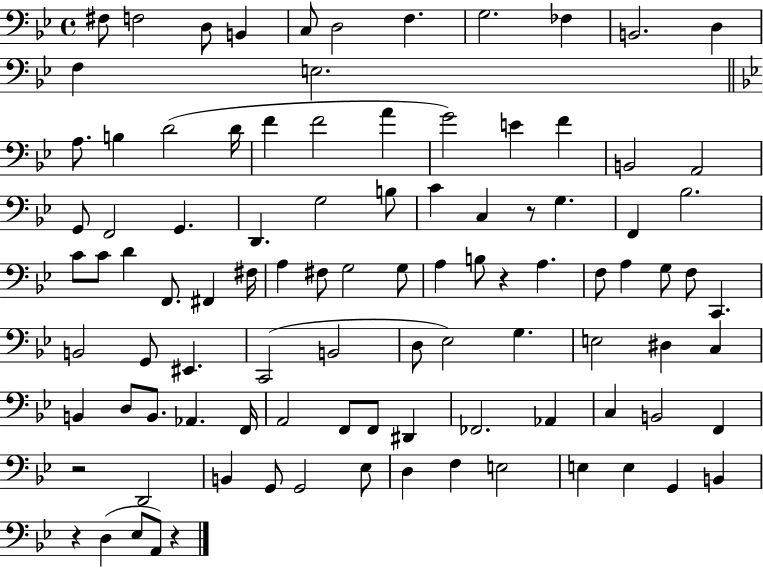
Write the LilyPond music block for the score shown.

{
  \clef bass
  \time 4/4
  \defaultTimeSignature
  \key bes \major
  fis8 f2 d8 b,4 | c8 d2 f4. | g2. fes4 | b,2. d4 | \break f4 e2. | \bar "||" \break \key g \minor a8. b4 d'2( d'16 | f'4 f'2 a'4 | g'2) e'4 f'4 | b,2 a,2 | \break g,8 f,2 g,4. | d,4. g2 b8 | c'4 c4 r8 g4. | f,4 bes2. | \break c'8 c'8 d'4 f,8. fis,4 fis16 | a4 fis8 g2 g8 | a4 b8 r4 a4. | f8 a4 g8 f8 c,4. | \break b,2 g,8 eis,4. | c,2( b,2 | d8 ees2) g4. | e2 dis4 c4 | \break b,4 d8 b,8. aes,4. f,16 | a,2 f,8 f,8 dis,4 | fes,2. aes,4 | c4 b,2 f,4 | \break r2 d,2 | b,4 g,8 g,2 ees8 | d4 f4 e2 | e4 e4 g,4 b,4 | \break r4 d4( ees8 a,8) r4 | \bar "|."
}